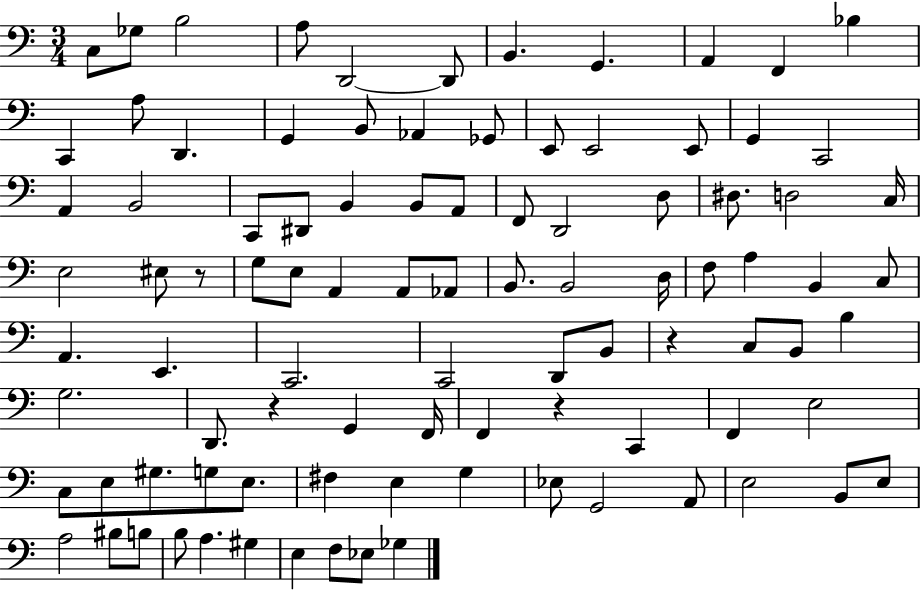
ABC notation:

X:1
T:
M:3/4
L:1/8
K:C clef=bass
C, _G, B,4 | A, D,,4- D,, | B,,3 G,,3 | A,,2 F,,2 _B,2 |
C,,2 A, D,,3 | G,,2 B,, _A,,2 _G,, | E,, E,,4 E,, | G,,2 C,,4 |
A,,2 B,,4 | C,, ^D,, B,,2 B,, A,, | F,, D,,4 D, | ^D,3/2 =D,4 C,/2 |
E,4 ^E, z | G, E, A,,2 A,, _A,, | B,,3/2 B,,4 D,/2 | F, A,2 B,,2 C, |
A,,3 E,,3 | C,,6 | C,,4 D,, B,, | z2 C, B,, B,2 |
G,6 | D,,3/2 z2 G,,2 F,,/2 | F,,2 z2 C,,2 | F,,2 E,4 |
C, E, ^G,3/2 =G, E,3/2 | ^F,2 E,2 G,2 | _E, G,,4 A,, | E,4 B,, E, |
A,4 ^B, =B, | B, A,3 ^G,2 | E,2 F, _E, _G,2 |]